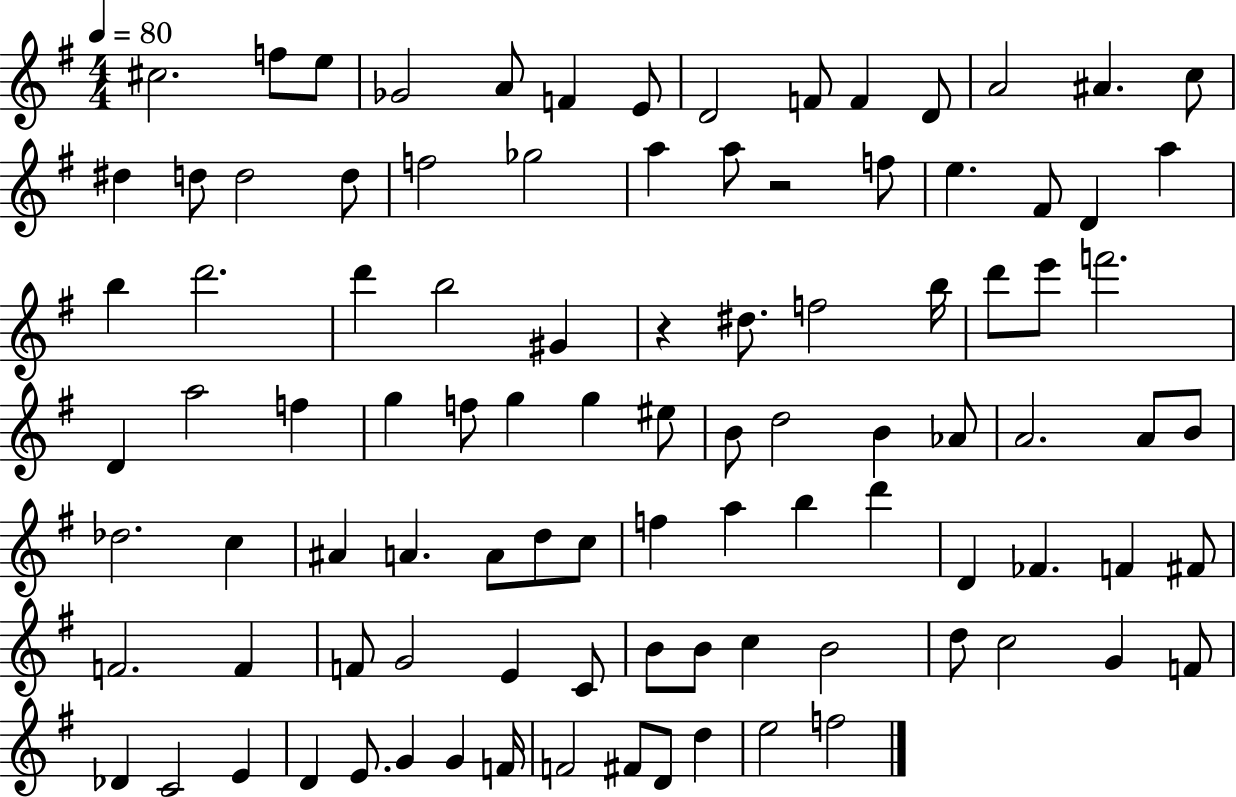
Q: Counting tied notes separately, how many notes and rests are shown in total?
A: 98